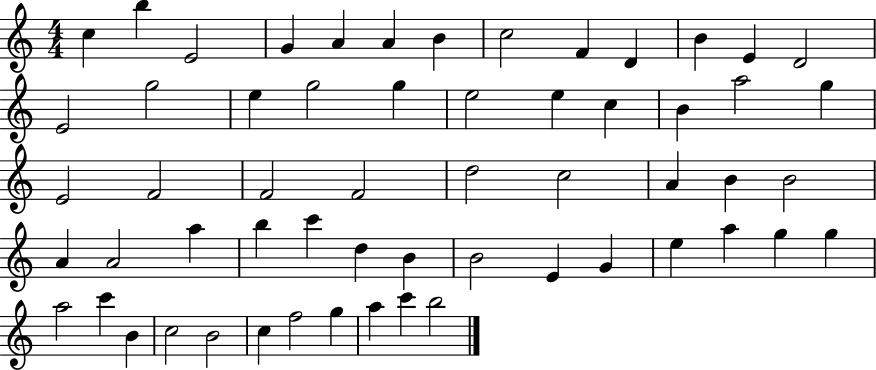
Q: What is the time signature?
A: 4/4